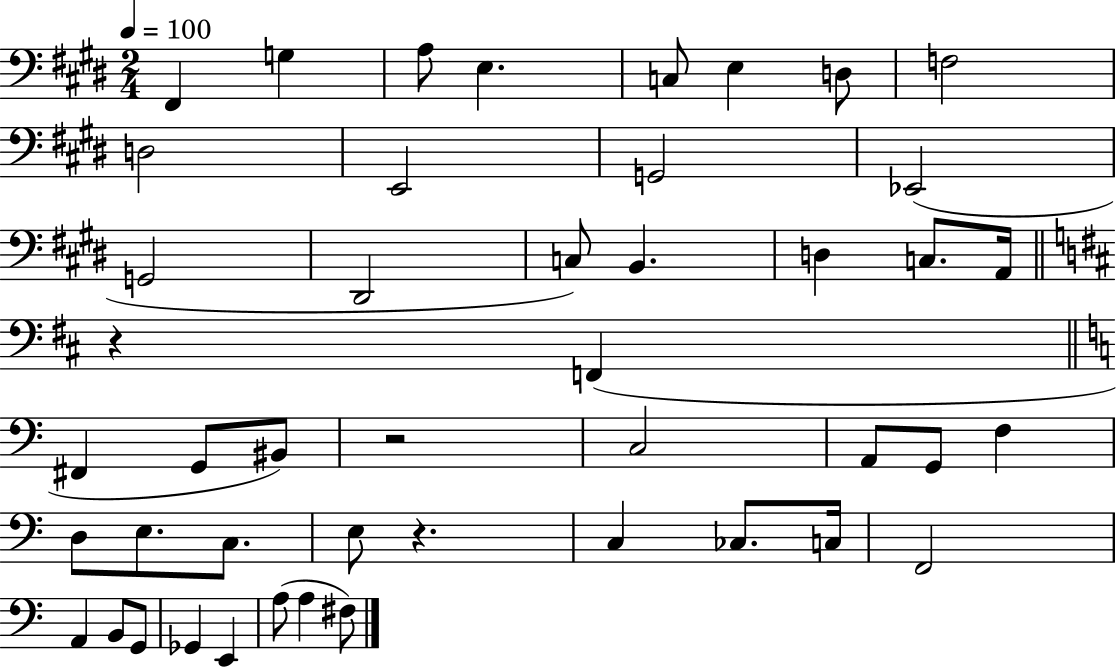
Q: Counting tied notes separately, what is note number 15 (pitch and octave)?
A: C3